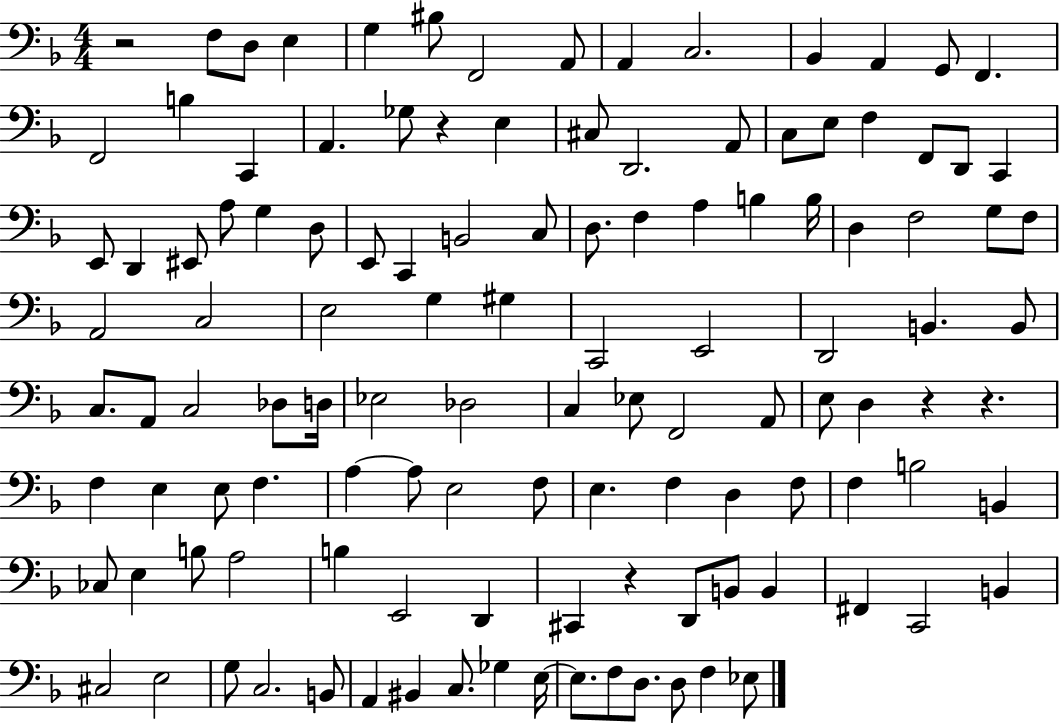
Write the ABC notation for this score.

X:1
T:
M:4/4
L:1/8
K:F clef=bass
z4 F, D, E,2 | G,2 ^B, F,,4 A,, | A,,2 C,6 | B,,2 A,,2 G,, F,,3 |
F,,4 =B,2 C,,2 | A,,3 _G, z2 E,2 | ^C, D,,6 A,, | C, E, F,2 F,, D,, C,,2 |
E,, D,,2 ^E,, A, G,2 D, | E,, C,,2 =B,,4 C, | D,3/2 F,2 A,2 =B,2 =B,/2 | D,2 F,4 G, F, |
A,,4 C,4 | E,4 G,2 ^G,2 | C,,4 E,,4 | D,,4 =B,,3 =B,, |
C,3/2 A,, C,4 _D, =D,/2 | _E,4 _D,4 | C,2 _E, F,,4 A,, | E, D,2 z2 z3 |
F,2 E,2 E, F,3 | A,2- A, E,4 F, | E,3 F,2 D,2 F, | F,2 =B,4 =B,,2 |
_C, E,2 =B, A,4 | =B,2 E,,4 D,,2 | ^C,,2 z2 D,, =B,, =B,,2 | ^F,,2 C,,4 =B,,2 |
^C,4 E,4 | G, C,6 =B,, | A,,2 ^B,,2 C,3/2 _G,2 E,/2- | E,3/2 F, D,3/2 D, F,2 _E, |]